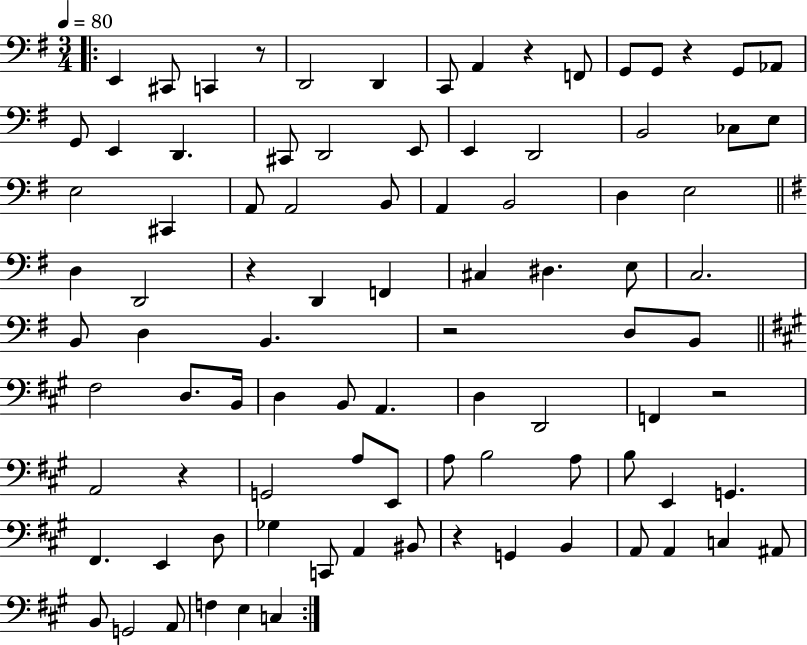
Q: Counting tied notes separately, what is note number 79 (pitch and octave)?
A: G2